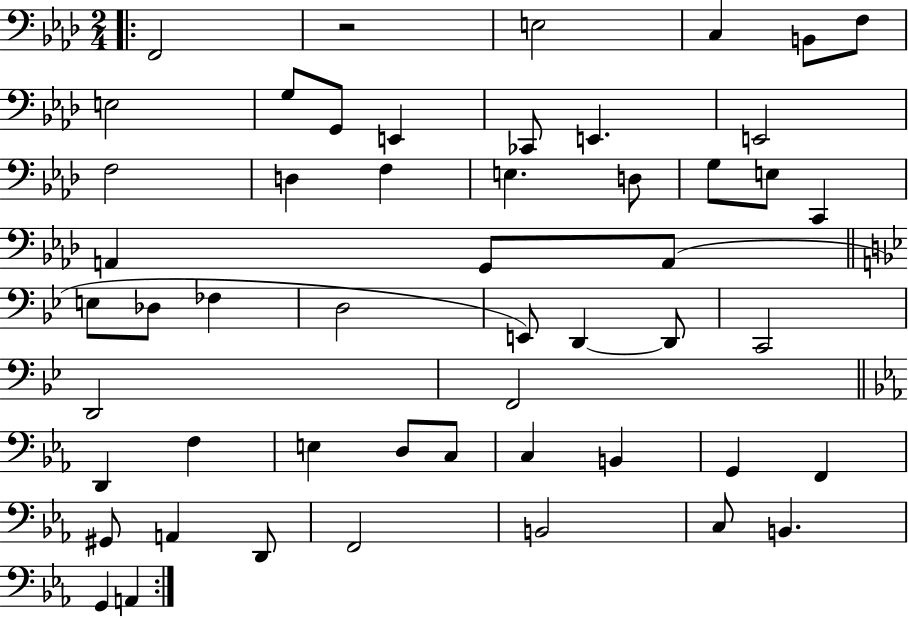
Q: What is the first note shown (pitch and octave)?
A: F2